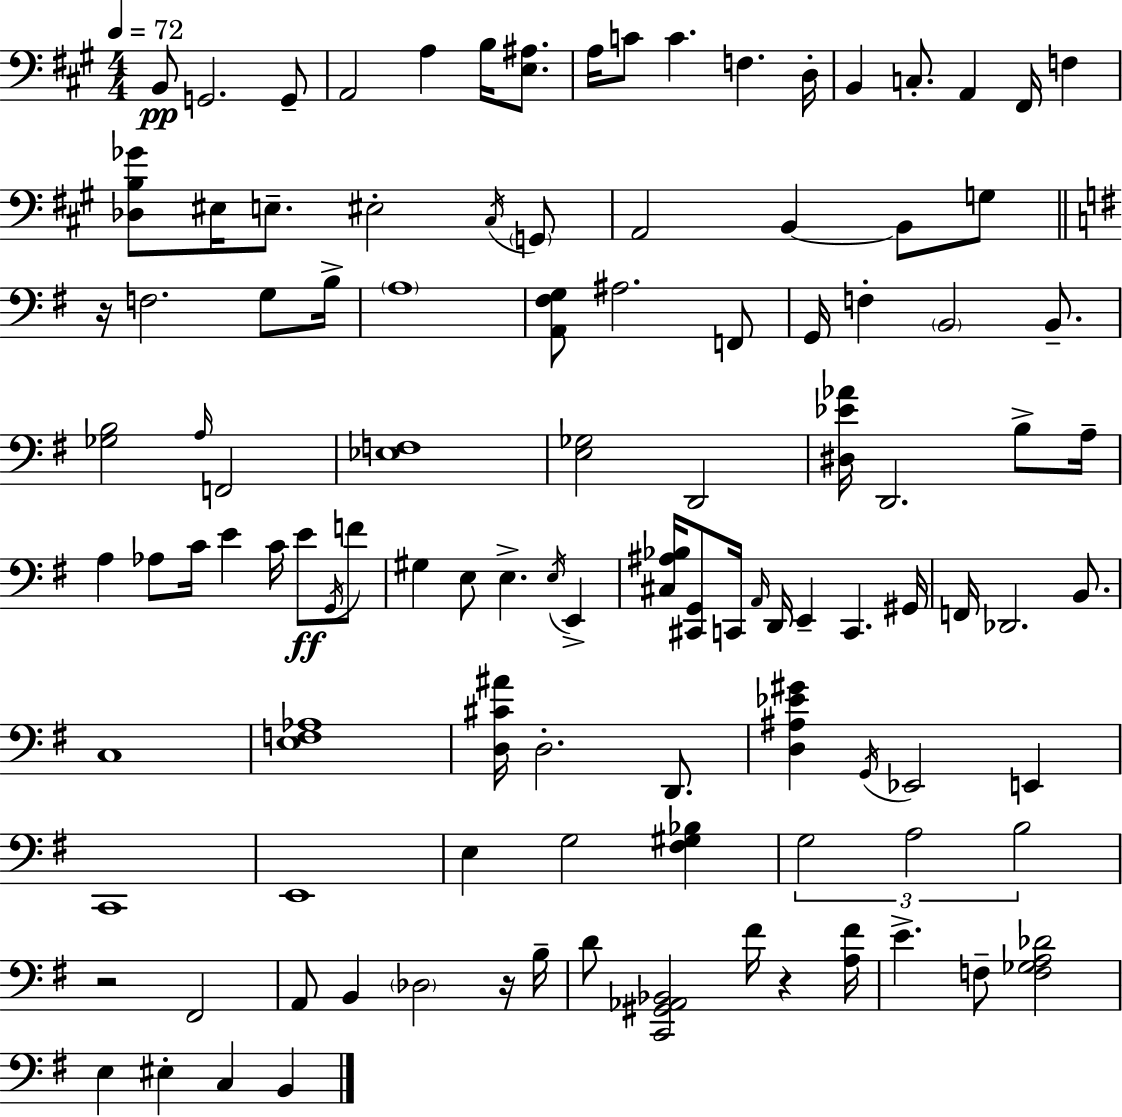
B2/e G2/h. G2/e A2/h A3/q B3/s [E3,A#3]/e. A3/s C4/e C4/q. F3/q. D3/s B2/q C3/e. A2/q F#2/s F3/q [Db3,B3,Gb4]/e E#3/s E3/e. E#3/h {C#3/s} G2/e A2/h B2/q B2/e G3/e R/s F3/h. G3/e B3/s A3/w [A2,F#3,G3]/e A#3/h. F2/e G2/s F3/q B2/h B2/e. [Gb3,B3]/h {A3/s} F2/h [Eb3,F3]/w [E3,Gb3]/h D2/h [D#3,Eb4,Ab4]/s D2/h. B3/e A3/s A3/q Ab3/e C4/s E4/q C4/s E4/e {G2/s} F4/e G#3/q E3/e E3/q. {E3/s} E2/q [C#3,A#3,Bb3]/s [C#2,G2]/e C2/s {A2/s} D2/s E2/q C2/q. G#2/s F2/s Db2/h. B2/e. C3/w [E3,F3,Ab3]/w [D3,C#4,A#4]/s D3/h. D2/e. [D3,A#3,Eb4,G#4]/q {G2/s} Eb2/h E2/q C2/w E2/w E3/q G3/h [F#3,G#3,Bb3]/q 3(G3/h A3/h B3/h) R/h F#2/h A2/e B2/q Db3/h R/s B3/s D4/e [C2,G#2,Ab2,Bb2]/h F#4/s R/q [A3,F#4]/s E4/q. F3/e [F3,Gb3,A3,Db4]/h E3/q E#3/q C3/q B2/q